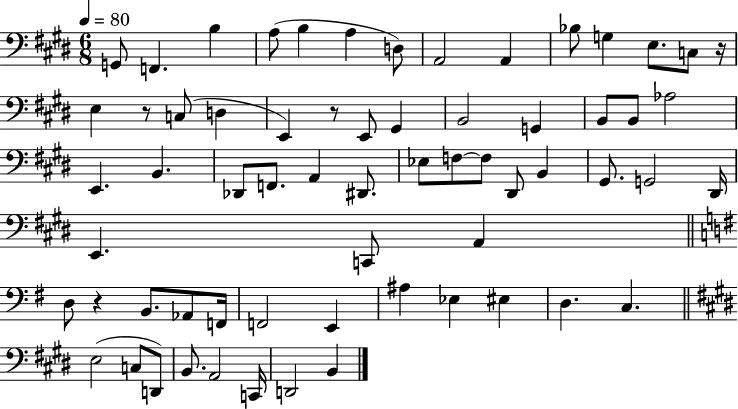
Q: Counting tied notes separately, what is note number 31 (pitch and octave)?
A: Eb3